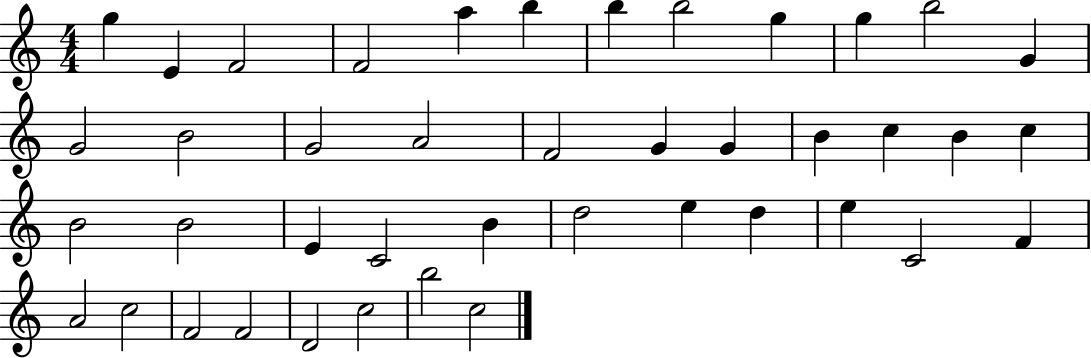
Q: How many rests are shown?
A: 0